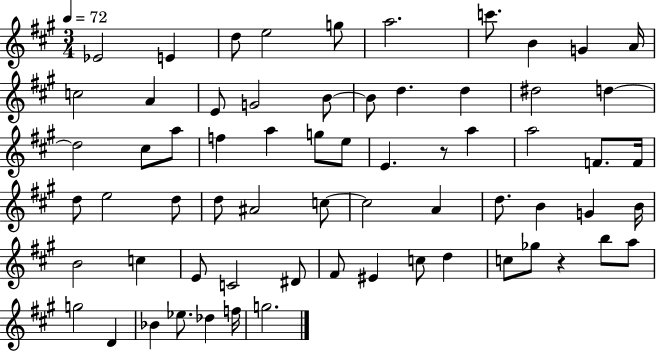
{
  \clef treble
  \numericTimeSignature
  \time 3/4
  \key a \major
  \tempo 4 = 72
  ees'2 e'4 | d''8 e''2 g''8 | a''2. | c'''8. b'4 g'4 a'16 | \break c''2 a'4 | e'8 g'2 b'8~ | b'8 d''4. d''4 | dis''2 d''4~ | \break d''2 cis''8 a''8 | f''4 a''4 g''8 e''8 | e'4. r8 a''4 | a''2 f'8. f'16 | \break d''8 e''2 d''8 | d''8 ais'2 c''8~ | c''2 a'4 | d''8. b'4 g'4 b'16 | \break b'2 c''4 | e'8 c'2 dis'8 | fis'8 eis'4 c''8 d''4 | c''8 ges''8 r4 b''8 a''8 | \break g''2 d'4 | bes'4 ees''8. des''4 f''16 | g''2. | \bar "|."
}